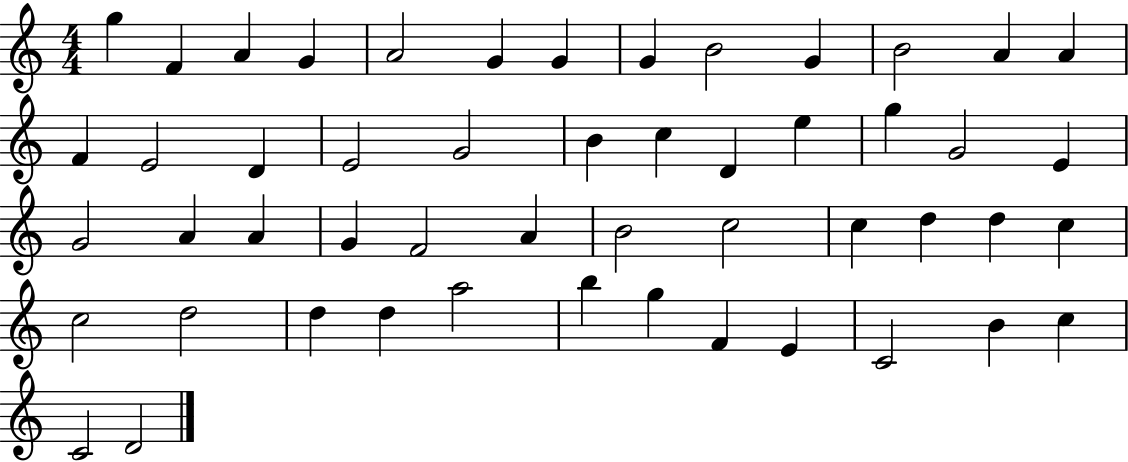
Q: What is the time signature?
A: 4/4